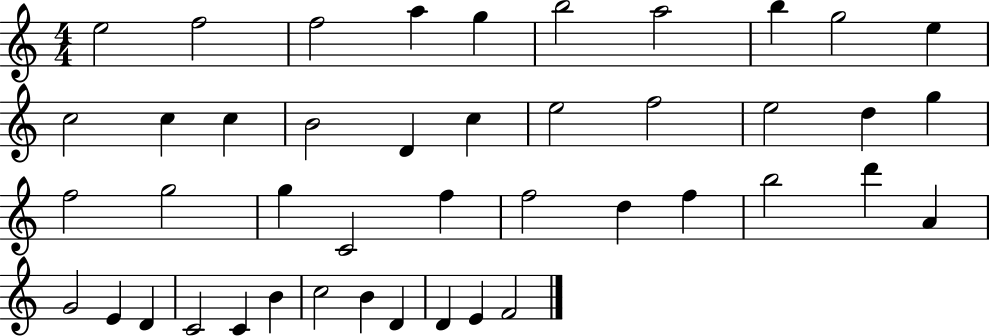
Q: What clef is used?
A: treble